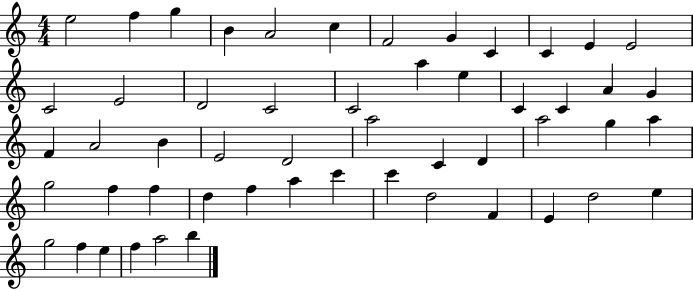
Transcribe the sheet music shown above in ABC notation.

X:1
T:
M:4/4
L:1/8
K:C
e4 f2 g2 | B2 A4 c2 | F4 G2 C2 | C2 E2 E4 |
C4 E4 | D4 C4 | C4 a2 e2 | C2 C2 A2 G2 |
F2 A4 B2 | E4 D4 | a4 C2 D2 | a4 g2 a2 |
g4 f2 f2 | d2 f2 a2 c'2 | c'2 d4 F2 | E2 d4 e2 |
g4 f2 e2 | f2 a4 b2 |]